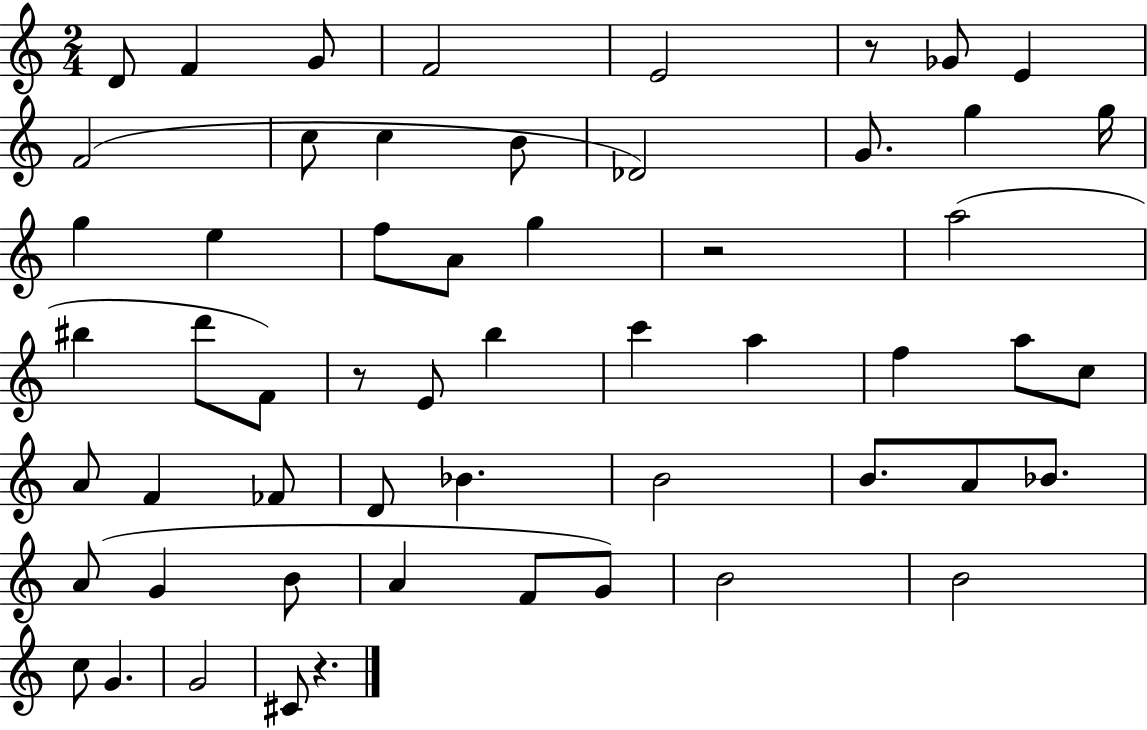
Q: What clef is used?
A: treble